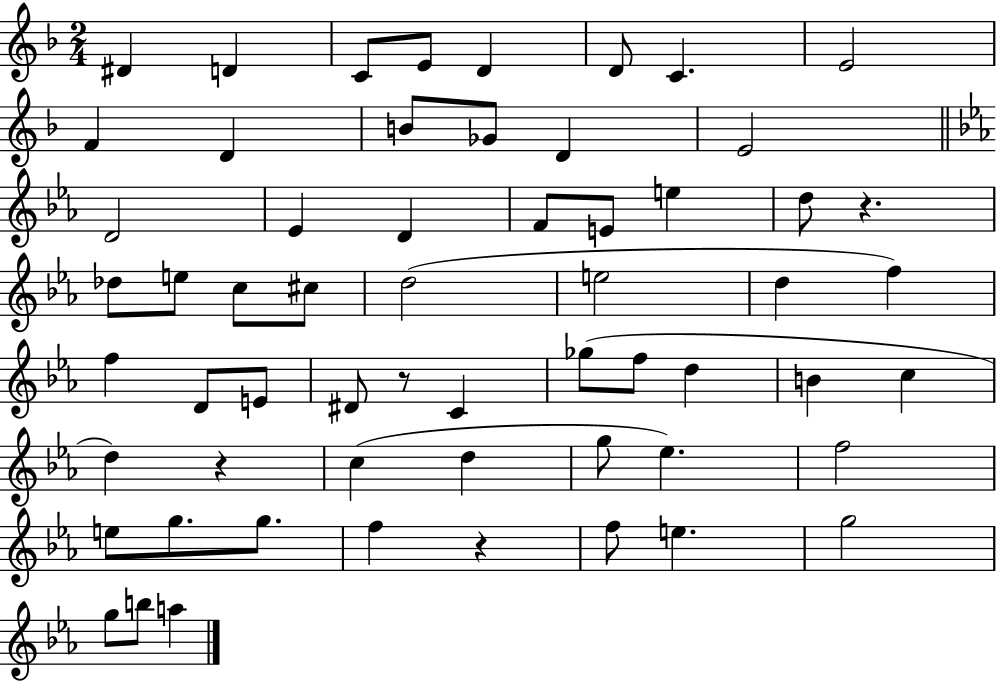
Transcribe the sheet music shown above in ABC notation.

X:1
T:
M:2/4
L:1/8
K:F
^D2 =D2 | C E D2 | D C3 | E4 |
F2 D2 | =B _G D2 | E4 ||
K:Cm
D4 | E2 D2 | F =E =e2 | d z3 |
_d =e c ^c | (d4 | =e4 | d2 f2) |
f2 D =E | ^D z C2 | (_g f d2 | =B2 c2 |
d2) z2 | (c2 d2 | g e3) | f4 |
=e g3/2 g3/2 | f2 z2 | f =e3 | g4 |
g =b =a2 |]